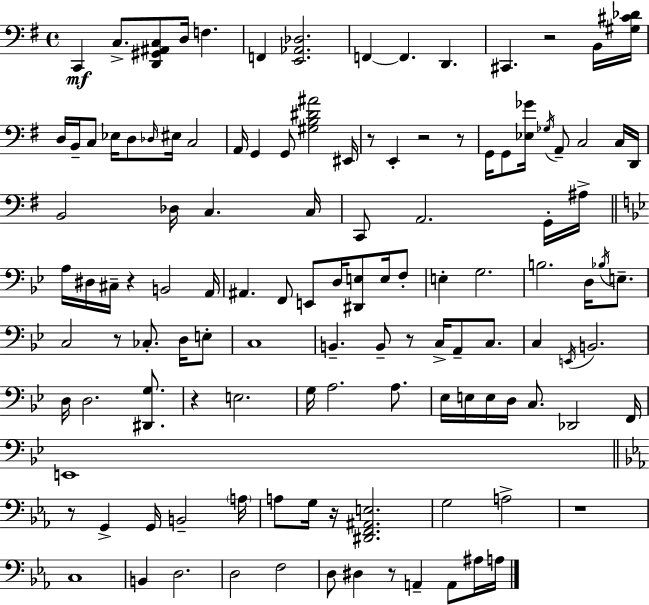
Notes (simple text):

C2/q C3/e. [D2,G#2,A#2,C3]/e D3/s F3/q. F2/q [E2,Ab2,Db3]/h. F2/q F2/q. D2/q. C#2/q. R/h B2/s [G#3,C#4,Db4]/s D3/s B2/s C3/e Eb3/s D3/e {Db3/s} E#3/s C3/h A2/s G2/q G2/e [G#3,B3,D#4,A#4]/h E#2/s R/e E2/q R/h R/e G2/s G2/e [Eb3,Gb4]/s {Gb3/s} A2/e C3/h C3/s D2/s B2/h Db3/s C3/q. C3/s C2/e A2/h. G2/s A#3/s A3/s D#3/s C#3/s R/q B2/h A2/s A#2/q. F2/e E2/e D3/s [D#2,E3]/e E3/s F3/e E3/q G3/h. B3/h. D3/s {Bb3/s} E3/e. C3/h R/e Cb3/e. D3/s E3/e C3/w B2/q. B2/e R/e C3/s A2/e C3/e. C3/q {E2/s} B2/h. D3/s D3/h. [D#2,G3]/e. R/q E3/h. G3/s A3/h. A3/e. Eb3/s E3/s E3/s D3/s C3/e. Db2/h F2/s E2/w R/e G2/q G2/s B2/h A3/s A3/e G3/s R/s [D#2,F2,A#2,E3]/h. G3/h A3/h R/w C3/w B2/q D3/h. D3/h F3/h D3/e D#3/q R/e A2/q A2/e A#3/s A3/s